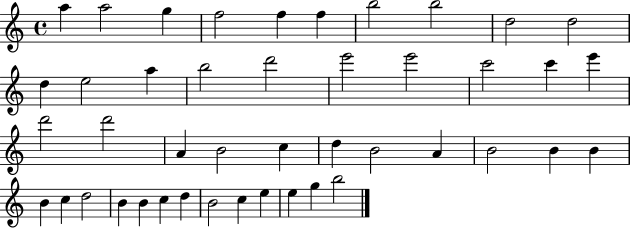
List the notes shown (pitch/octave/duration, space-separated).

A5/q A5/h G5/q F5/h F5/q F5/q B5/h B5/h D5/h D5/h D5/q E5/h A5/q B5/h D6/h E6/h E6/h C6/h C6/q E6/q D6/h D6/h A4/q B4/h C5/q D5/q B4/h A4/q B4/h B4/q B4/q B4/q C5/q D5/h B4/q B4/q C5/q D5/q B4/h C5/q E5/q E5/q G5/q B5/h